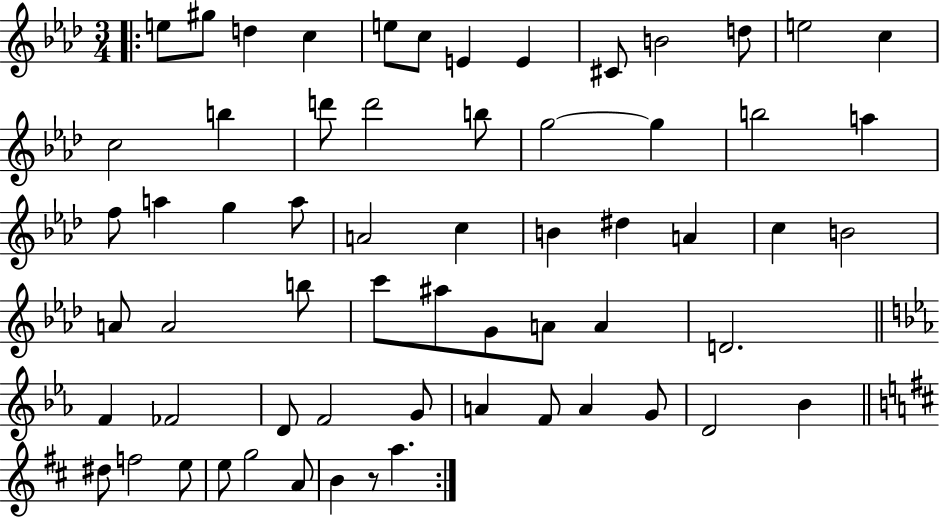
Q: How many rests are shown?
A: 1